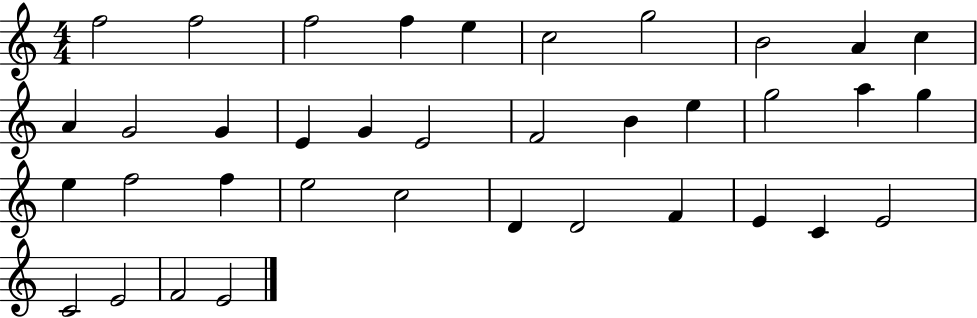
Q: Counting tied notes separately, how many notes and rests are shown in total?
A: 37